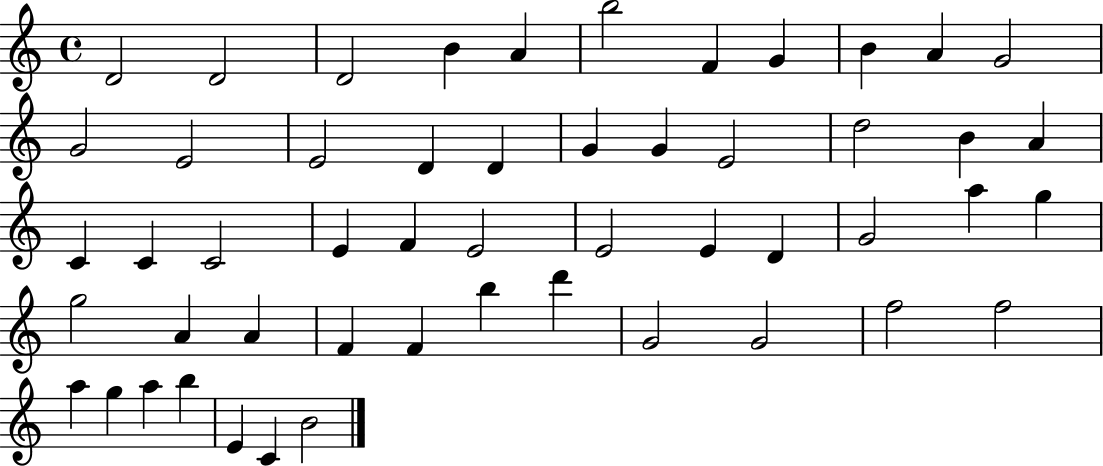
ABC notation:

X:1
T:
M:C
L:1/8
K:C
D4 D4 | D4 B2 A2 | b4 F2 G2 | B2 A2 G4 |
G4 E4 | E4 D2 D2 | G2 G2 E4 | d4 B2 A2 |
C2 C2 C4 | E2 F2 E4 | E4 E2 D2 | G4 a2 g2 |
g4 A2 A2 | F2 F2 b2 d'2 | G4 G4 | f4 f4 |
a2 g2 a2 b2 | E2 C2 B4 |]